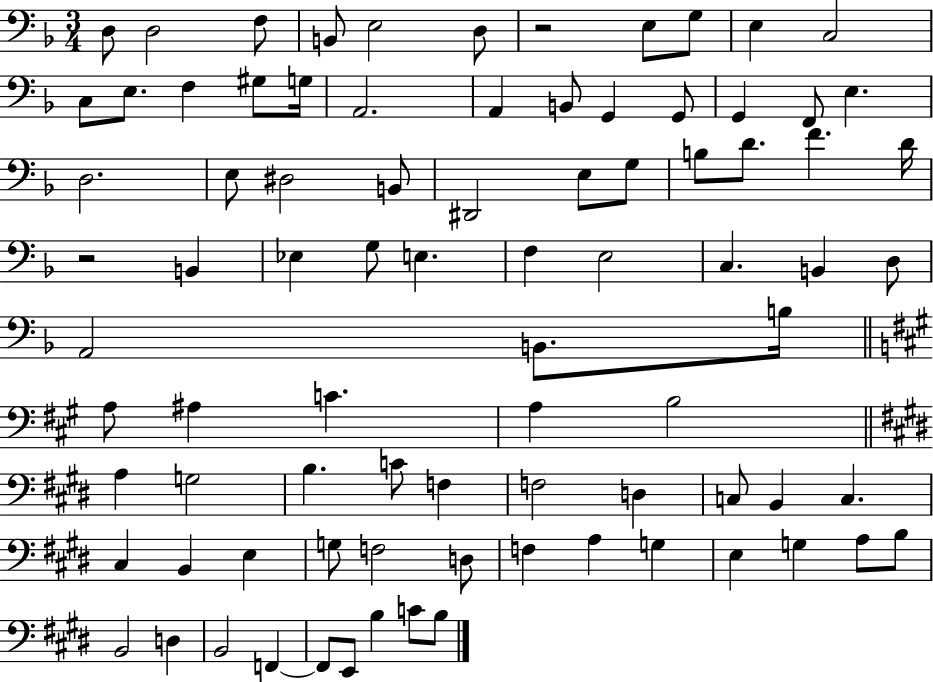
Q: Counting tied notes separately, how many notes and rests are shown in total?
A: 85